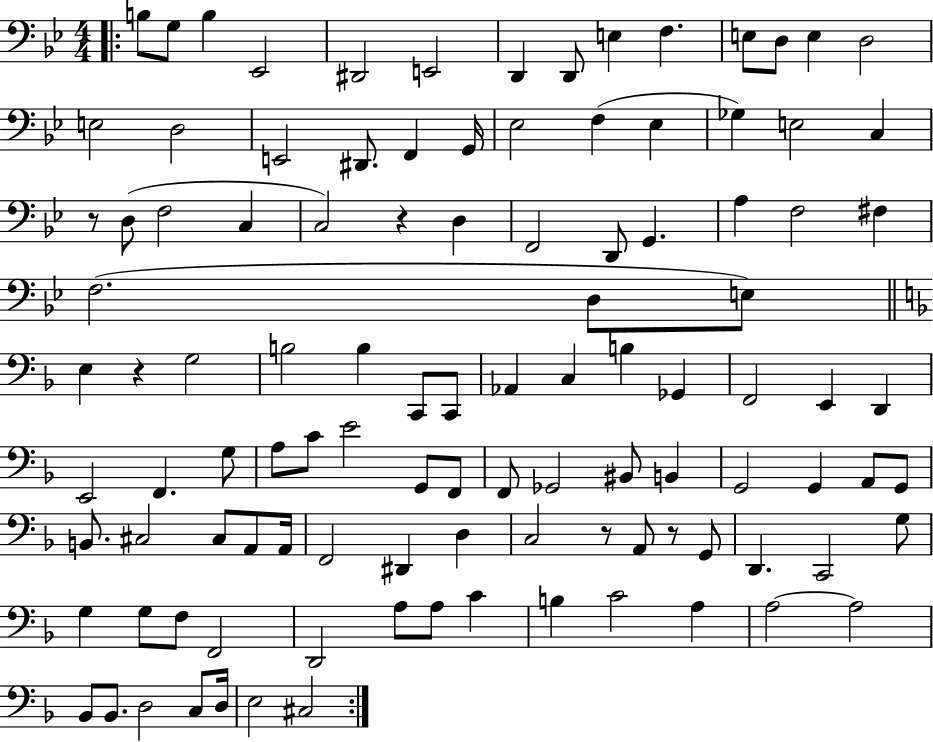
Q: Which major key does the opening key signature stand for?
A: Bb major